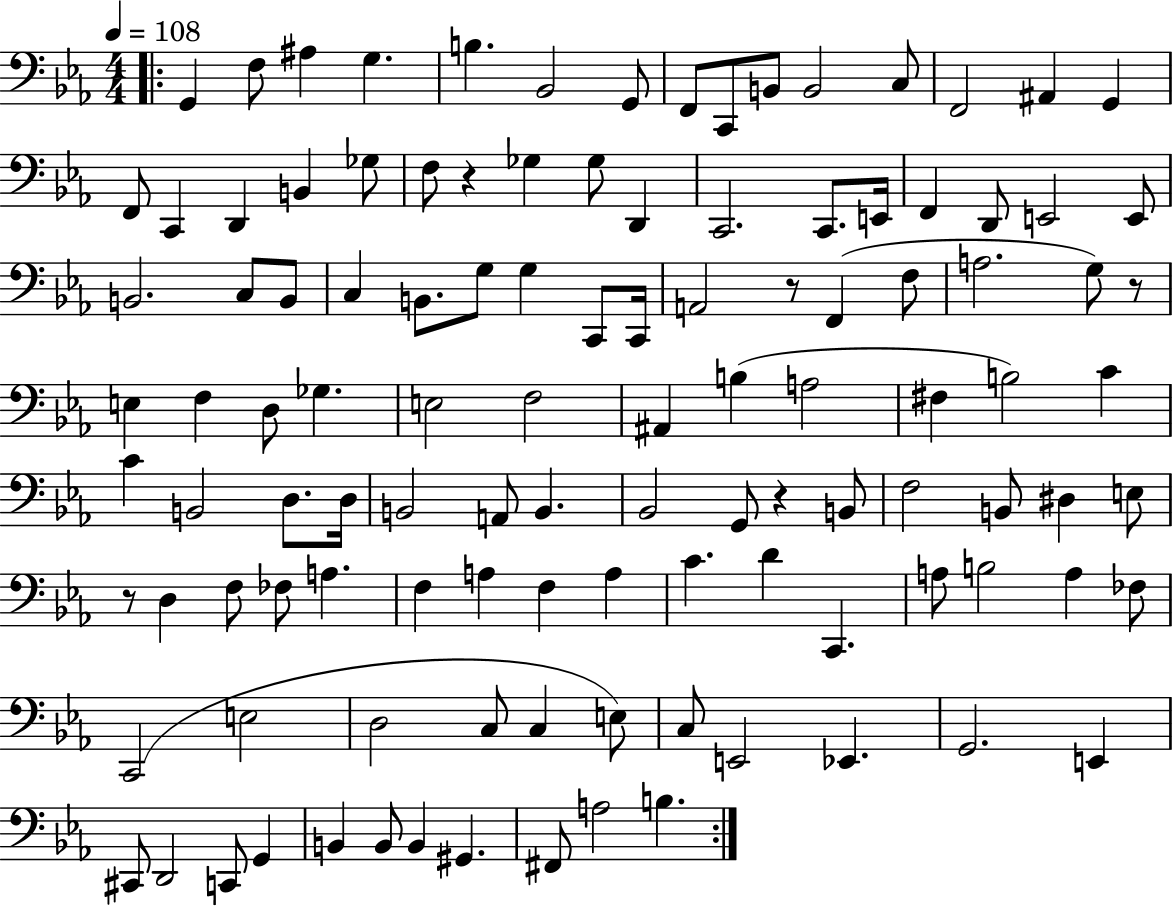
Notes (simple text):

G2/q F3/e A#3/q G3/q. B3/q. Bb2/h G2/e F2/e C2/e B2/e B2/h C3/e F2/h A#2/q G2/q F2/e C2/q D2/q B2/q Gb3/e F3/e R/q Gb3/q Gb3/e D2/q C2/h. C2/e. E2/s F2/q D2/e E2/h E2/e B2/h. C3/e B2/e C3/q B2/e. G3/e G3/q C2/e C2/s A2/h R/e F2/q F3/e A3/h. G3/e R/e E3/q F3/q D3/e Gb3/q. E3/h F3/h A#2/q B3/q A3/h F#3/q B3/h C4/q C4/q B2/h D3/e. D3/s B2/h A2/e B2/q. Bb2/h G2/e R/q B2/e F3/h B2/e D#3/q E3/e R/e D3/q F3/e Fb3/e A3/q. F3/q A3/q F3/q A3/q C4/q. D4/q C2/q. A3/e B3/h A3/q Fb3/e C2/h E3/h D3/h C3/e C3/q E3/e C3/e E2/h Eb2/q. G2/h. E2/q C#2/e D2/h C2/e G2/q B2/q B2/e B2/q G#2/q. F#2/e A3/h B3/q.